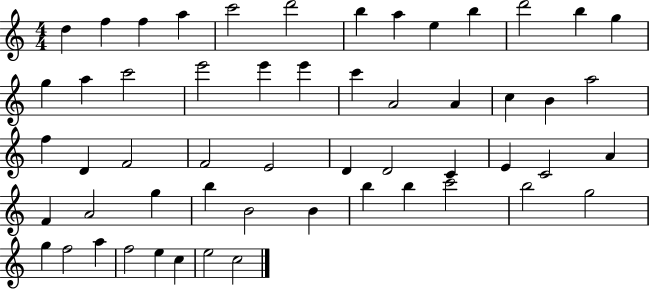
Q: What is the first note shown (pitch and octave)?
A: D5